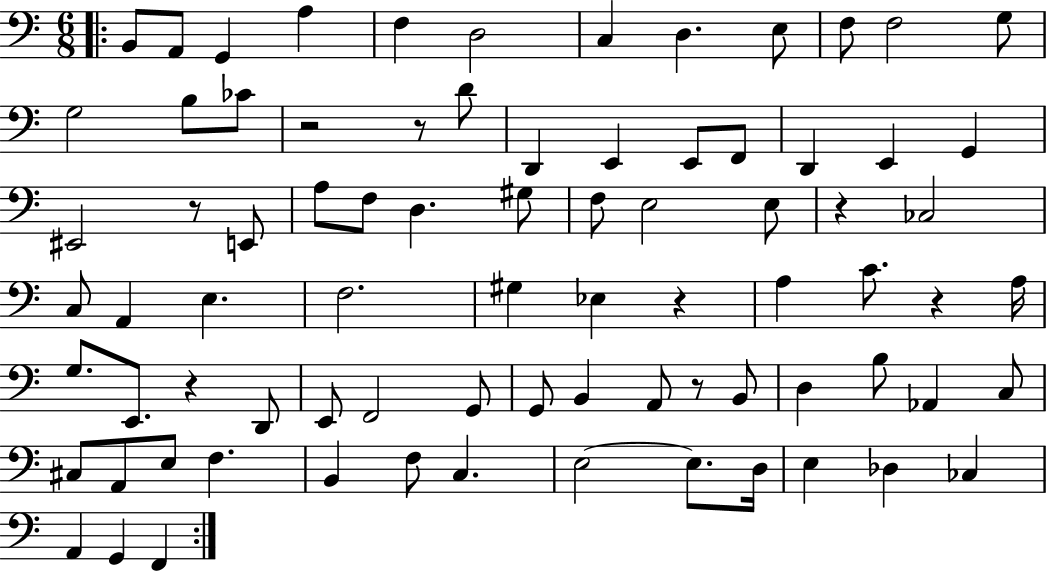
{
  \clef bass
  \numericTimeSignature
  \time 6/8
  \key c \major
  \repeat volta 2 { \bar ".|:" b,8 a,8 g,4 a4 | f4 d2 | c4 d4. e8 | f8 f2 g8 | \break g2 b8 ces'8 | r2 r8 d'8 | d,4 e,4 e,8 f,8 | d,4 e,4 g,4 | \break eis,2 r8 e,8 | a8 f8 d4. gis8 | f8 e2 e8 | r4 ces2 | \break c8 a,4 e4. | f2. | gis4 ees4 r4 | a4 c'8. r4 a16 | \break g8. e,8. r4 d,8 | e,8 f,2 g,8 | g,8 b,4 a,8 r8 b,8 | d4 b8 aes,4 c8 | \break cis8 a,8 e8 f4. | b,4 f8 c4. | e2~ e8. d16 | e4 des4 ces4 | \break a,4 g,4 f,4 | }
}